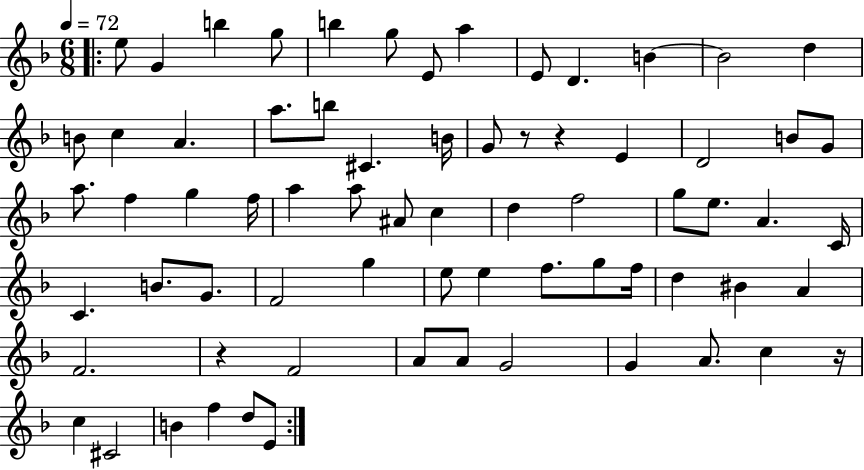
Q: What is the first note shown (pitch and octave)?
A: E5